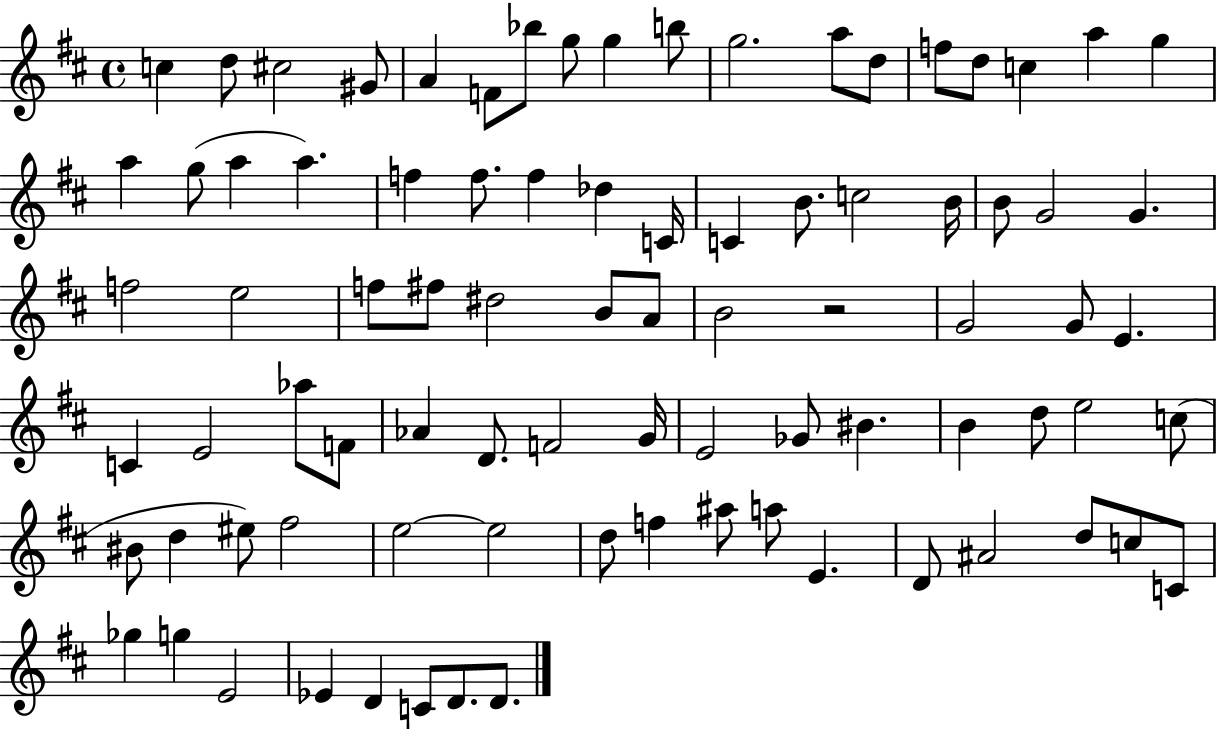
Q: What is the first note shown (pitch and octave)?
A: C5